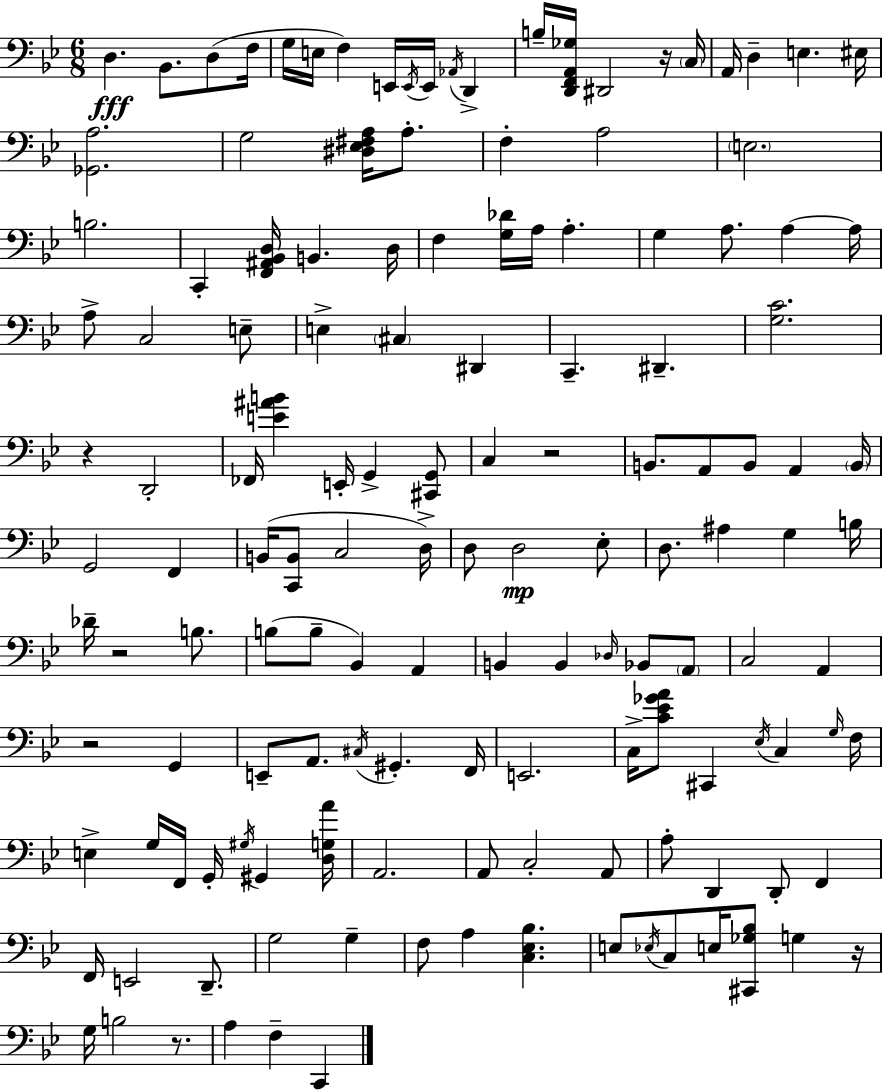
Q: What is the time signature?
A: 6/8